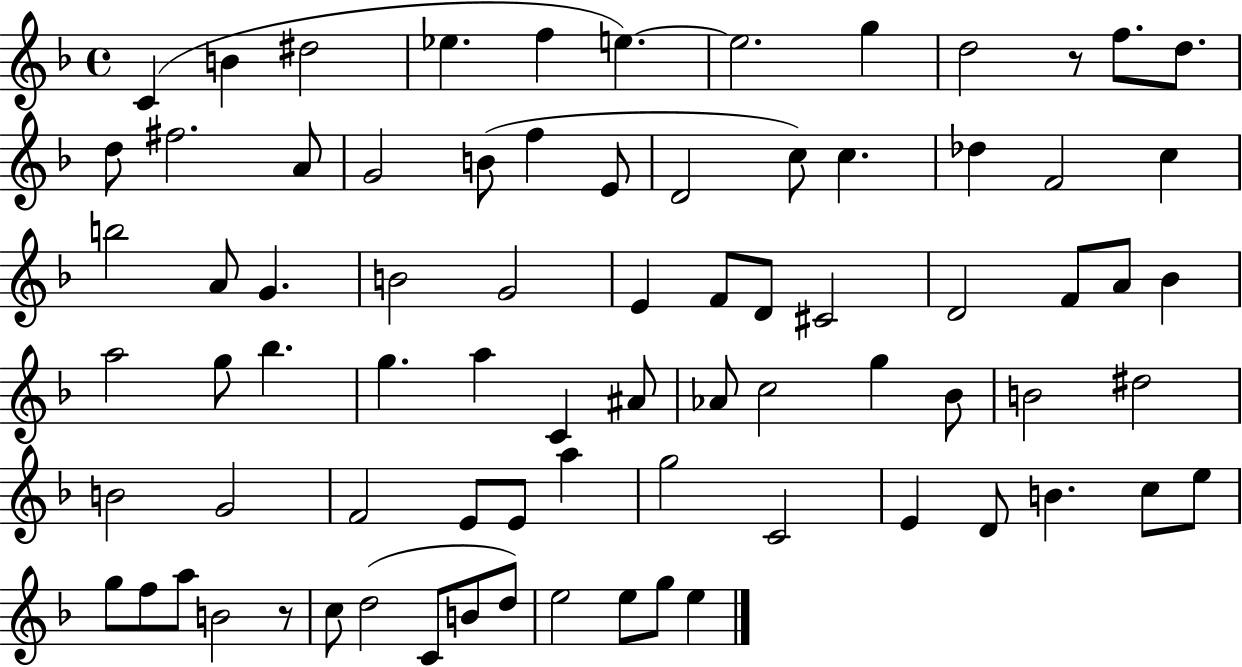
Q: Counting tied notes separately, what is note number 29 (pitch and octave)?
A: G4